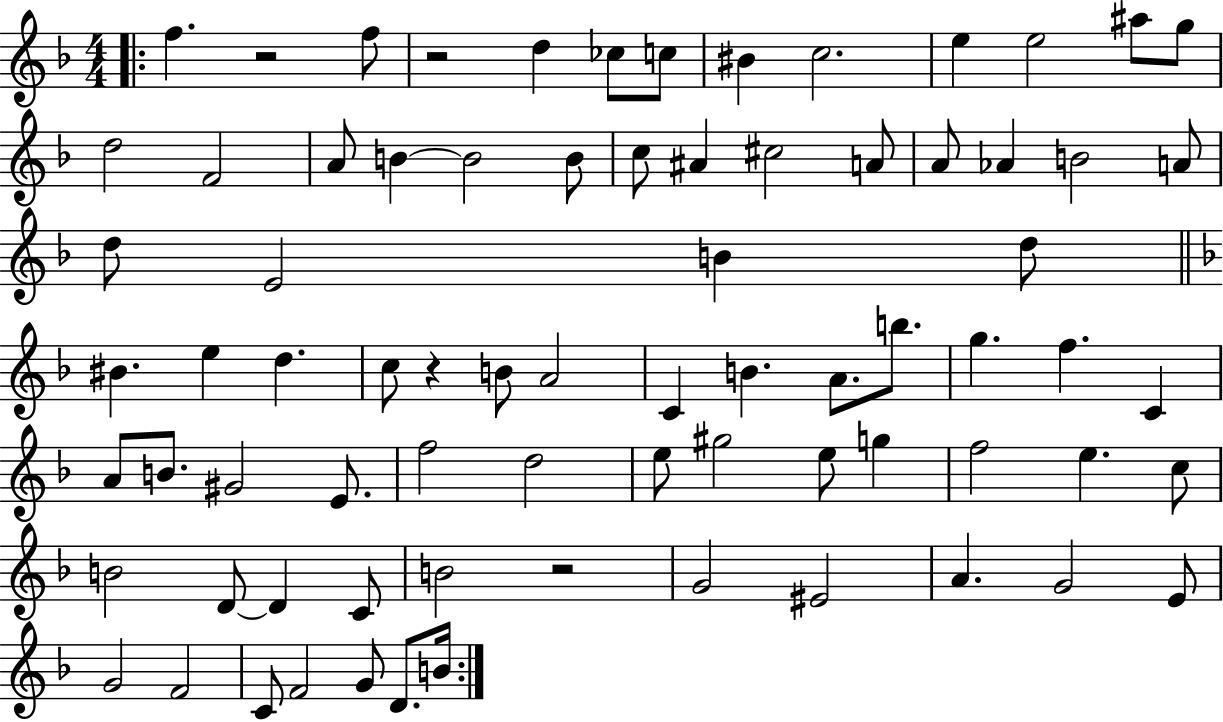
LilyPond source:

{
  \clef treble
  \numericTimeSignature
  \time 4/4
  \key f \major
  \repeat volta 2 { \bar ".|:" f''4. r2 f''8 | r2 d''4 ces''8 c''8 | bis'4 c''2. | e''4 e''2 ais''8 g''8 | \break d''2 f'2 | a'8 b'4~ b'2 b'8 | c''8 ais'4 cis''2 a'8 | a'8 aes'4 b'2 a'8 | \break d''8 e'2 b'4 d''8 | \bar "||" \break \key f \major bis'4. e''4 d''4. | c''8 r4 b'8 a'2 | c'4 b'4. a'8. b''8. | g''4. f''4. c'4 | \break a'8 b'8. gis'2 e'8. | f''2 d''2 | e''8 gis''2 e''8 g''4 | f''2 e''4. c''8 | \break b'2 d'8~ d'4 c'8 | b'2 r2 | g'2 eis'2 | a'4. g'2 e'8 | \break g'2 f'2 | c'8 f'2 g'8 d'8. b'16 | }
}